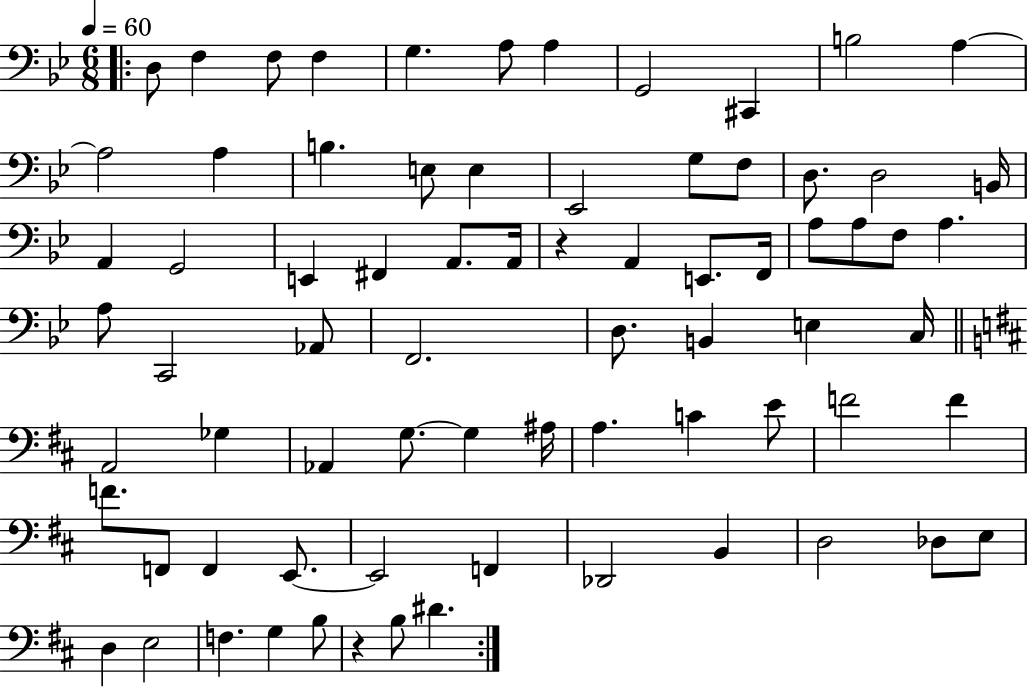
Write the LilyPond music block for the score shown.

{
  \clef bass
  \numericTimeSignature
  \time 6/8
  \key bes \major
  \tempo 4 = 60
  \repeat volta 2 { \bar ".|:" d8 f4 f8 f4 | g4. a8 a4 | g,2 cis,4 | b2 a4~ | \break a2 a4 | b4. e8 e4 | ees,2 g8 f8 | d8. d2 b,16 | \break a,4 g,2 | e,4 fis,4 a,8. a,16 | r4 a,4 e,8. f,16 | a8 a8 f8 a4. | \break a8 c,2 aes,8 | f,2. | d8. b,4 e4 c16 | \bar "||" \break \key d \major a,2 ges4 | aes,4 g8.~ g4 ais16 | a4. c'4 e'8 | f'2 f'4 | \break f'8. f,8 f,4 e,8.~ | e,2 f,4 | des,2 b,4 | d2 des8 e8 | \break d4 e2 | f4. g4 b8 | r4 b8 dis'4. | }
}